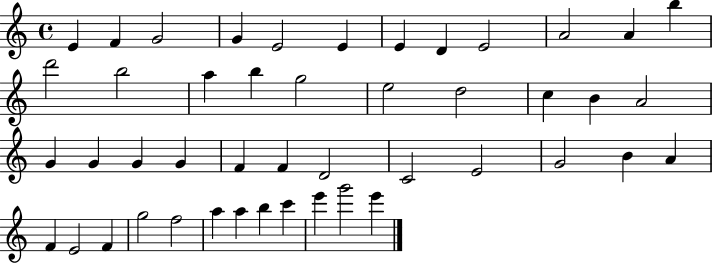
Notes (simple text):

E4/q F4/q G4/h G4/q E4/h E4/q E4/q D4/q E4/h A4/h A4/q B5/q D6/h B5/h A5/q B5/q G5/h E5/h D5/h C5/q B4/q A4/h G4/q G4/q G4/q G4/q F4/q F4/q D4/h C4/h E4/h G4/h B4/q A4/q F4/q E4/h F4/q G5/h F5/h A5/q A5/q B5/q C6/q E6/q G6/h E6/q